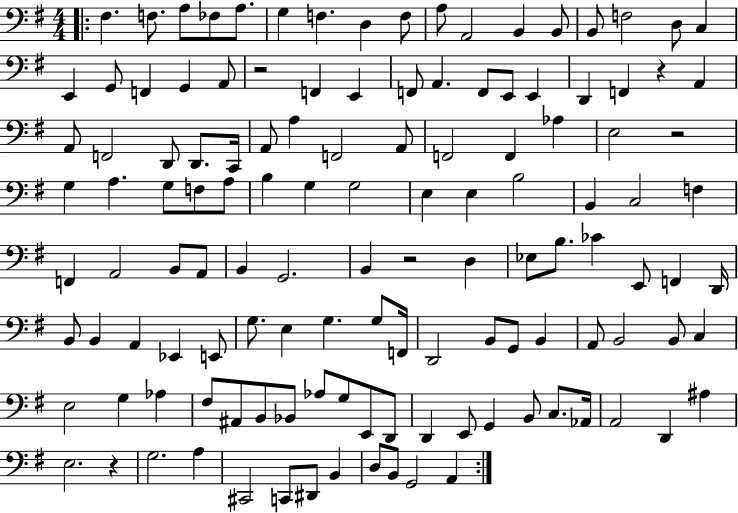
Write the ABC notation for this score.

X:1
T:
M:4/4
L:1/8
K:G clef=bass
|: F,3 =F,3/2 A, _F, A,3/2 | G,2 =F,3 D,2 =F, | A, A,,4 B,,2 B,, | B,, =F,4 D, C,2 |
E,,2 G,, =F,,2 G,,2 A,, | z4 =F,,2 E,,2 | =F,, A,,3 =F,, E,, E,,2 | D,,2 =F,,2 z2 A,,2 |
A,, =F,,4 D,, D,,3/2 C,,/2 | A,, A,2 =F,,4 A,, | =F,,4 =F,,2 _A,2 | E,4 z4 |
G,2 A,3 G, =F, A, | B,2 G,2 G,4 | E,2 E,2 B,4 | B,,2 C,4 =F,2 |
=F,,2 A,,4 B,, A,, | B,,2 G,,6 | B,,2 z4 D,2 | _E, B,3/2 _C2 =E,, =F,,2 D,,/2 |
B,, B,,2 A,,2 _E,,2 =E,, | G,3/2 E,2 G,3 G, =F,,/2 | D,,4 B,, G,, B,,2 | A,, B,,4 B,, C,2 |
E,4 G,2 _A,2 | F, ^A,, B,, _B,, _A, G, E,, D,, | D,,2 E,, G,,2 B,, C,3/2 _A,,/2 | A,,4 D,,2 ^A,2 |
E,6 z2 | G,6 A,2 | ^C,,4 =C,, ^D,, B,,2 | D, B,, G,,4 A,,2 :|